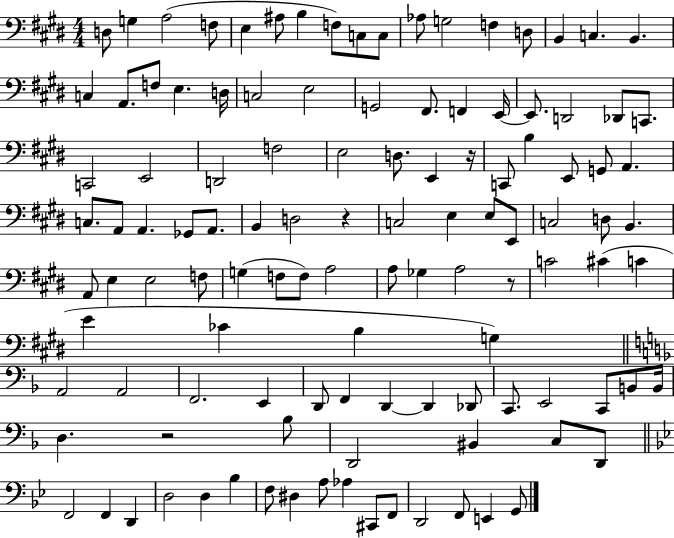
X:1
T:
M:4/4
L:1/8
K:E clef=bass
=D, =G,2 (A,4 =F, | E,2 ^A, B,2 =F,) =C, =C, | _A, =G,4 =F,2 =D, | B,,2 =C,3 B,,3 |
=C,2 A,,3/2 =F, E,3 =D,/2 | =C,4 E,4 | =G,,4 F,,3/2 =F,,2 E,,/2- | E,,3/2 =D,,4 _D,, =C,,3/2 |
=C,,4 E,,4 | =D,,4 =F,4 | E,4 =D,3/2 E,,2 z/2 | =C,, B,2 E,, =G,, A,,3 |
=C,3/2 A,, A,,3 _G,, A,,3/2 | B,,2 =D,4 z2 | =C,4 E,2 E, E,, | =C,4 =D, B,,3 |
A,, E,2 E,4 =F, | (=G,2 =F, =F,) A,4 | A, _G,2 A,4 z | =C4 (^C2 =C2 |
E2 _C2 B,2 =G,2) ||
K:Dm clef=bass
A,,4 A,,4 | F,,6 E,,2 | D,, F,,2 D,,2- D,,2 _D,, | C,,3/2 E,,4 C,, =B,, =B,,/2 |
D,3 z4 B, | D,,4 ^B,,2 C, D,, ||
K:Bb clef=bass
F,,4 F,,2 D,,2 | D,4 D,2 B,2 | F, ^D,2 A, _A,2 ^C,, F,, | D,,4 F,, =E,,2 G,, |]